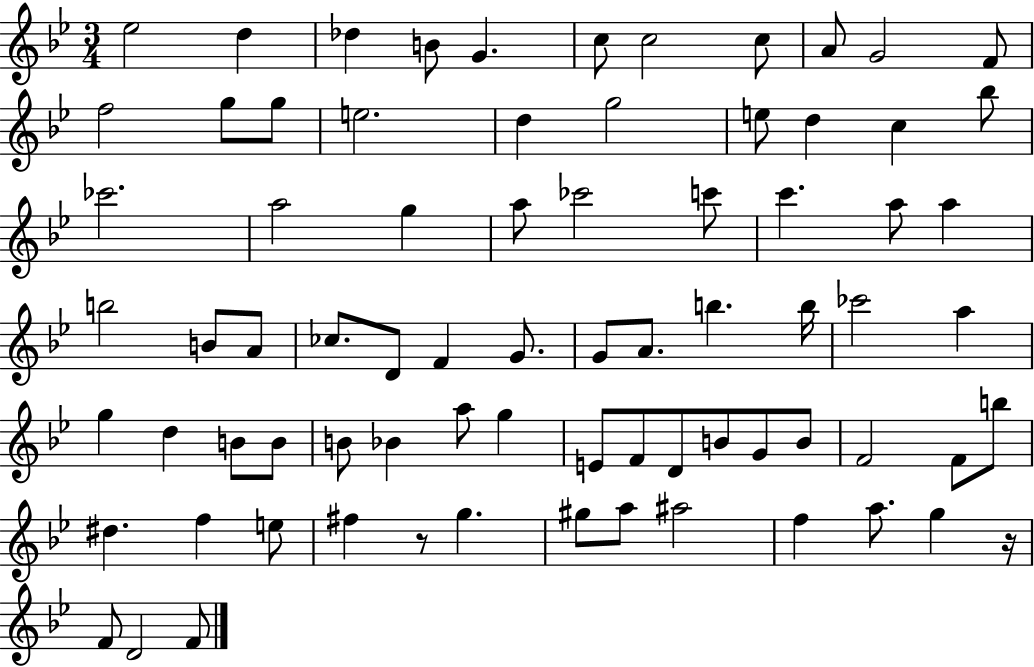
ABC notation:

X:1
T:
M:3/4
L:1/8
K:Bb
e4 d2 | _d2 =B G3 | c c4 c | A G4 F |
f4 g g | =e6 | d2 g4 | =e d2 c2 b |
_c'6 | a4 g2 | a _c'4 =c' | c'3 a a2 |
=b4 =B A | _c3/2 D F2 G3/2 | G A3/2 =b3 =b/2 | _c'4 a2 |
g2 d2 =B =B | =B _B2 a g2 | =E F D =B G =B | F4 F =b |
^d3 f2 =e | ^f2 z g3 | ^g a ^a4 | f2 a3/2 g2 z/2 |
F D4 F |]